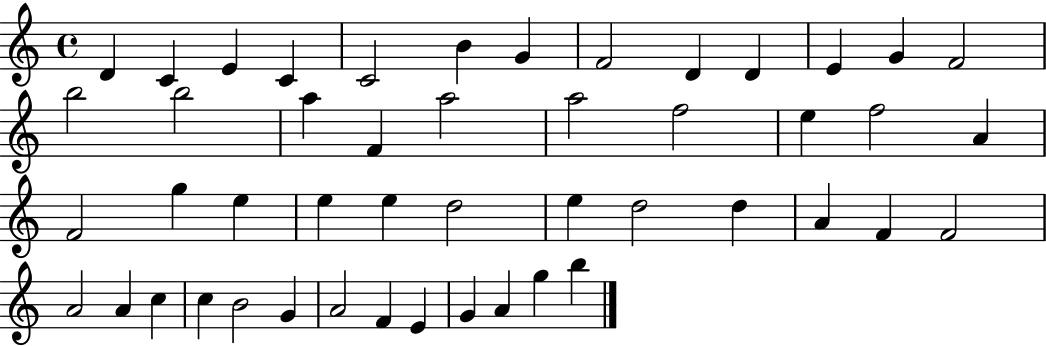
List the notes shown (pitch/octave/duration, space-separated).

D4/q C4/q E4/q C4/q C4/h B4/q G4/q F4/h D4/q D4/q E4/q G4/q F4/h B5/h B5/h A5/q F4/q A5/h A5/h F5/h E5/q F5/h A4/q F4/h G5/q E5/q E5/q E5/q D5/h E5/q D5/h D5/q A4/q F4/q F4/h A4/h A4/q C5/q C5/q B4/h G4/q A4/h F4/q E4/q G4/q A4/q G5/q B5/q